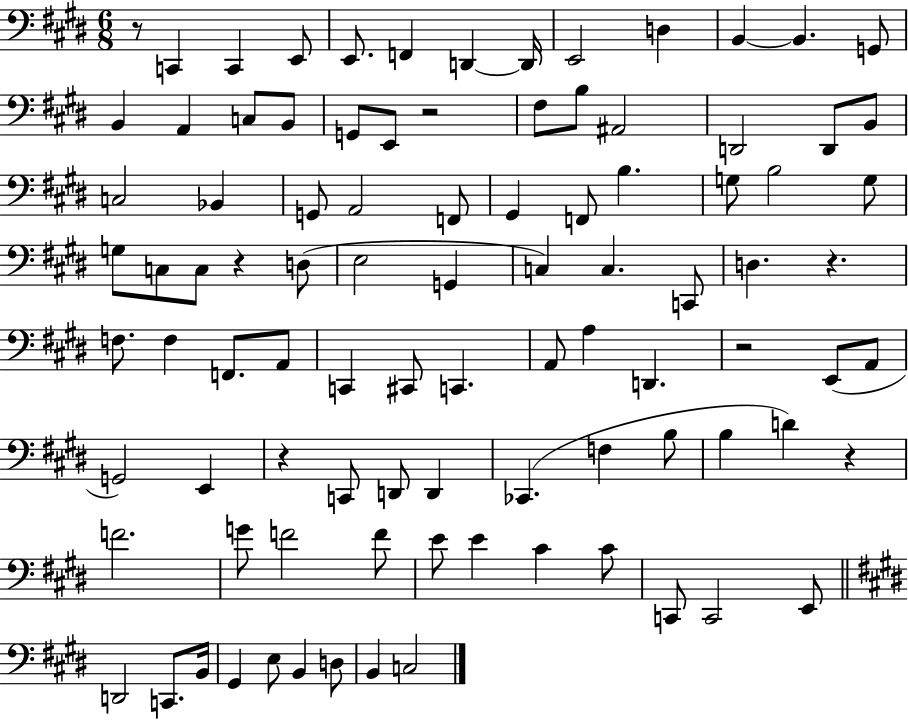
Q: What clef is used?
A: bass